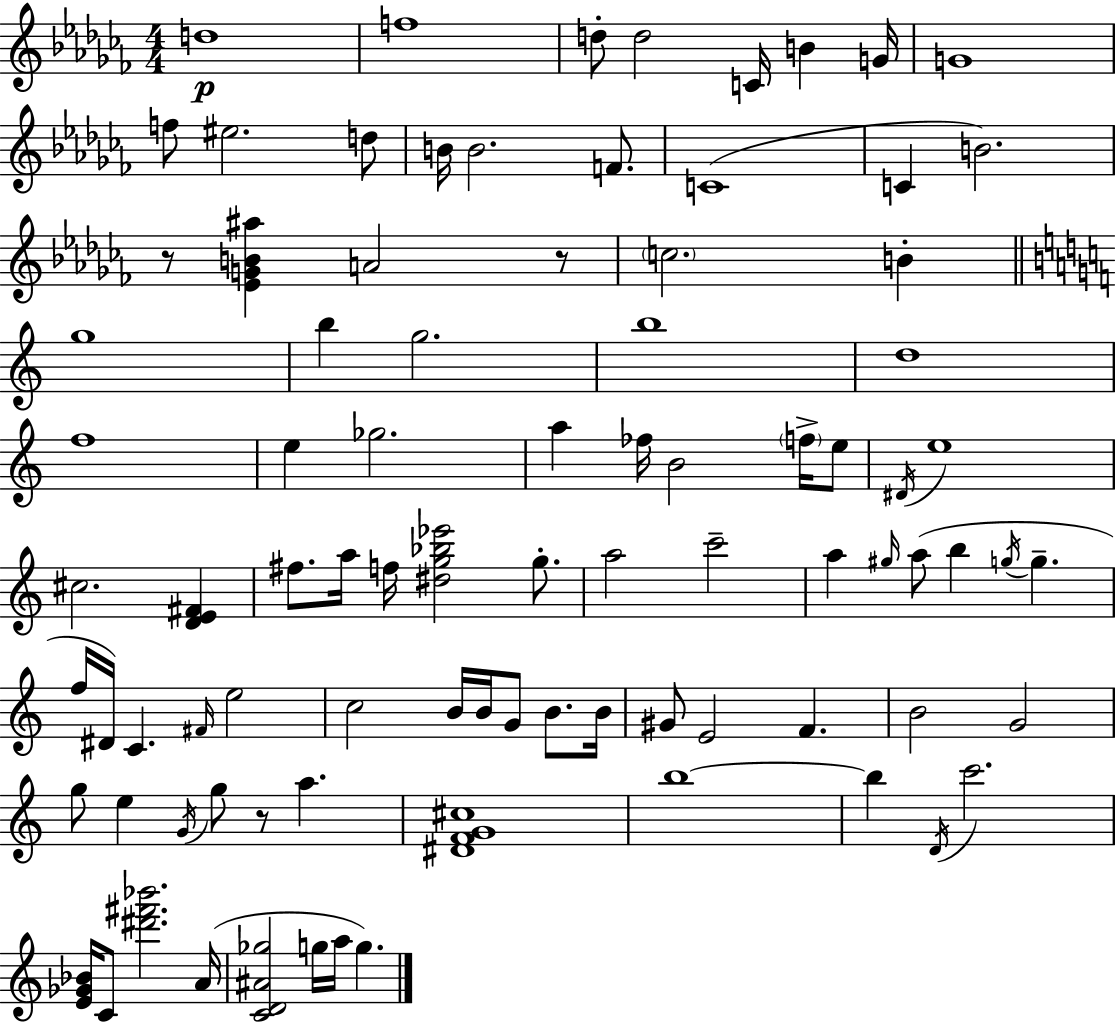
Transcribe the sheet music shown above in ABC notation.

X:1
T:
M:4/4
L:1/8
K:Abm
!p!=d8 | =f8 | .=d =d4 =C/2 =B2 =G/2 | =G8 |
=f ^e6 =d | =B/2 =B6 =F3/2 | (=C8 | =C2 =B6) |
z [E=G=B^a]2 =A4 z | =c6 .=B2 ||
K:C
g8 | b2 g6 | b8 | d8 |
f8 | e2 _g6 | a2 _f/2 B4 !accent!=f/2 e | {/^D/2} e8 |
^c6 [DE^F]2 | ^f3/2 a/2 =f/2 [^dg_b_e']4 .g3/2 | a4 !tenuto!c'4 | a2 {^g/2} (a b2 {/=g/2} !tenuto!=g3 |
f/2 ^D/2) C3 {^F/2} e4 | c4 B/2 B/2 G B3/2 B/2 | ^G E4 F3 | B4 G4 |
g e2 {/G/2} g z a3 | [^DFG^c]8 | b8- | b2 {/D/2} c'6 |
[E_G_B]/2 C [^d'^f'_b']6 (A/2 | [CD^A_g]4 =g/2 =a/2 =g3) |]